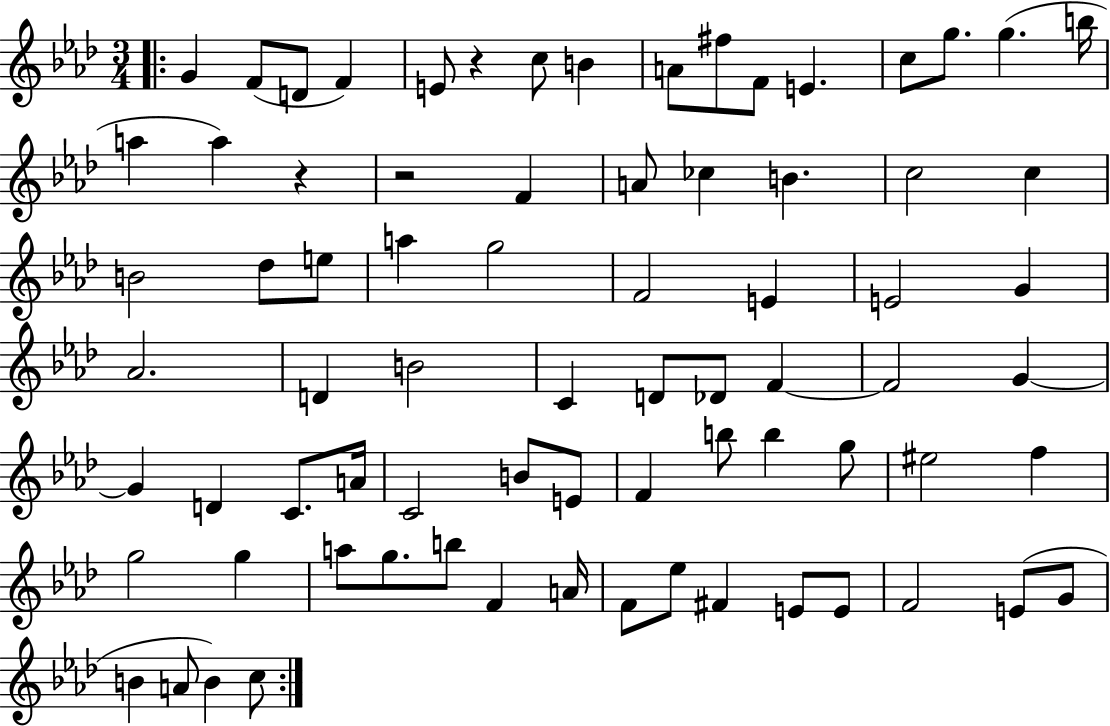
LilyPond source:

{
  \clef treble
  \numericTimeSignature
  \time 3/4
  \key aes \major
  \repeat volta 2 { \bar ".|:" g'4 f'8( d'8 f'4) | e'8 r4 c''8 b'4 | a'8 fis''8 f'8 e'4. | c''8 g''8. g''4.( b''16 | \break a''4 a''4) r4 | r2 f'4 | a'8 ces''4 b'4. | c''2 c''4 | \break b'2 des''8 e''8 | a''4 g''2 | f'2 e'4 | e'2 g'4 | \break aes'2. | d'4 b'2 | c'4 d'8 des'8 f'4~ | f'2 g'4~ | \break g'4 d'4 c'8. a'16 | c'2 b'8 e'8 | f'4 b''8 b''4 g''8 | eis''2 f''4 | \break g''2 g''4 | a''8 g''8. b''8 f'4 a'16 | f'8 ees''8 fis'4 e'8 e'8 | f'2 e'8( g'8 | \break b'4 a'8 b'4) c''8 | }
}